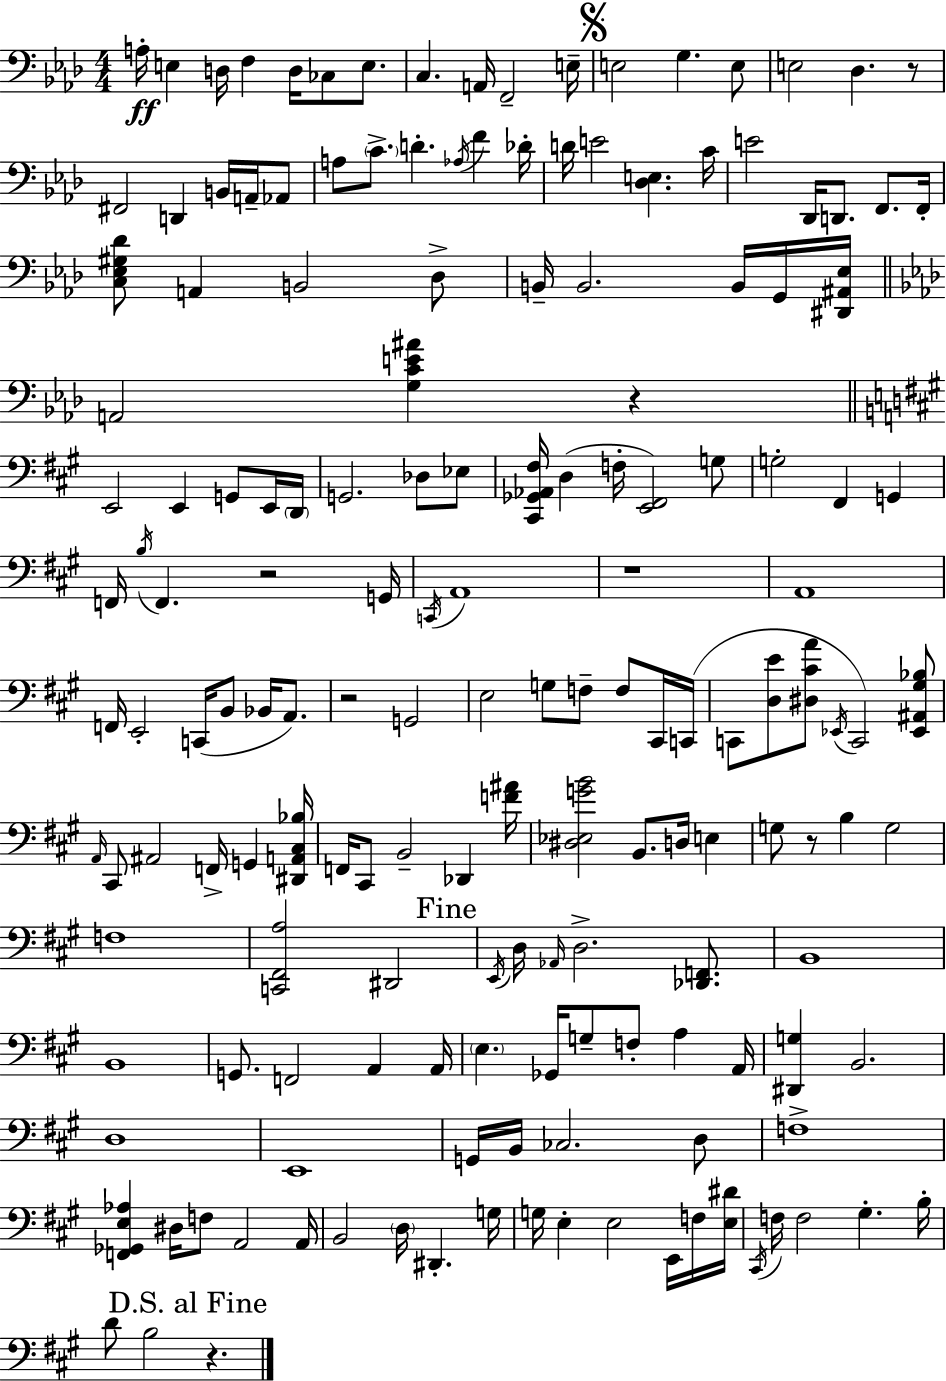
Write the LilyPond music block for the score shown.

{
  \clef bass
  \numericTimeSignature
  \time 4/4
  \key f \minor
  a16-.\ff e4 d16 f4 d16 ces8 e8. | c4. a,16 f,2-- e16-- | \mark \markup { \musicglyph "scripts.segno" } e2 g4. e8 | e2 des4. r8 | \break fis,2 d,4 b,16 a,16-- aes,8 | a8 \parenthesize c'8.-> d'4.-. \acciaccatura { aes16 } f'4 des'16-. | d'16 e'2 <des e>4. c'16 | e'2 des,16 d,8. f,8. f,16-. | \break <c ees gis des'>8 a,4 b,2 des8-> | b,16-- b,2. b,16 g,16 <dis, ais, ees>16 | \bar "||" \break \key f \minor a,2 <g c' e' ais'>4 r4 | \bar "||" \break \key a \major e,2 e,4 g,8 e,16 \parenthesize d,16 | g,2. des8 ees8 | <cis, ges, aes, fis>16 d4( f16-. <e, fis,>2) g8 | g2-. fis,4 g,4 | \break f,16 \acciaccatura { b16 } f,4. r2 g,16 | \acciaccatura { c,16 } a,1 | r1 | a,1 | \break f,16 e,2-. c,16( b,8 bes,16 a,8.) | r2 g,2 | e2 g8 f8-- f8 cis,16 c,16( | c,8 <d e'>8 <dis cis' a'>8 \acciaccatura { ees,16 }) c,2 <ees, ais, gis bes>8 | \break \grace { a,16 } cis,8 ais,2 f,16-> g,4 <dis, a, cis bes>16 | f,16 cis,8 b,2-- des,4 <f' ais'>16 | <dis ees g' b'>2 b,8. d16 e4 | g8 r8 b4 g2 | \break f1 | <c, fis, a>2 dis,2 | \once \override Score.RehearsalMark.break-visibility = #begin-of-line-invisible \once \override Score.RehearsalMark.self-alignment-X = #RIGHT \mark "Fine" \acciaccatura { e,16 } d16 \grace { aes,16 } d2.-> <des, f,>8. | b,1 | \break b,1 | g,8. f,2 a,4 a,16 | \parenthesize e4. ges,16 g8-- f8-. a4 a,16 | <dis, g>4 b,2. | \break d1 | e,1 | g,16 b,16 ces2. d8 | f1-> | \break <f, ges, e aes>4 dis16 f8 a,2 a,16 | b,2 \parenthesize d16 dis,4.-. g16 | g16 e4-. e2 e,16 f16 <e dis'>16 | \acciaccatura { cis,16 } f16 f2 gis4.-. b16-. | \break d'8 b2 r4. | \once \override Score.RehearsalMark.break-visibility = #begin-of-line-invisible \once \override Score.RehearsalMark.self-alignment-X = #RIGHT \mark "D.S. al Fine" \bar "|."
}